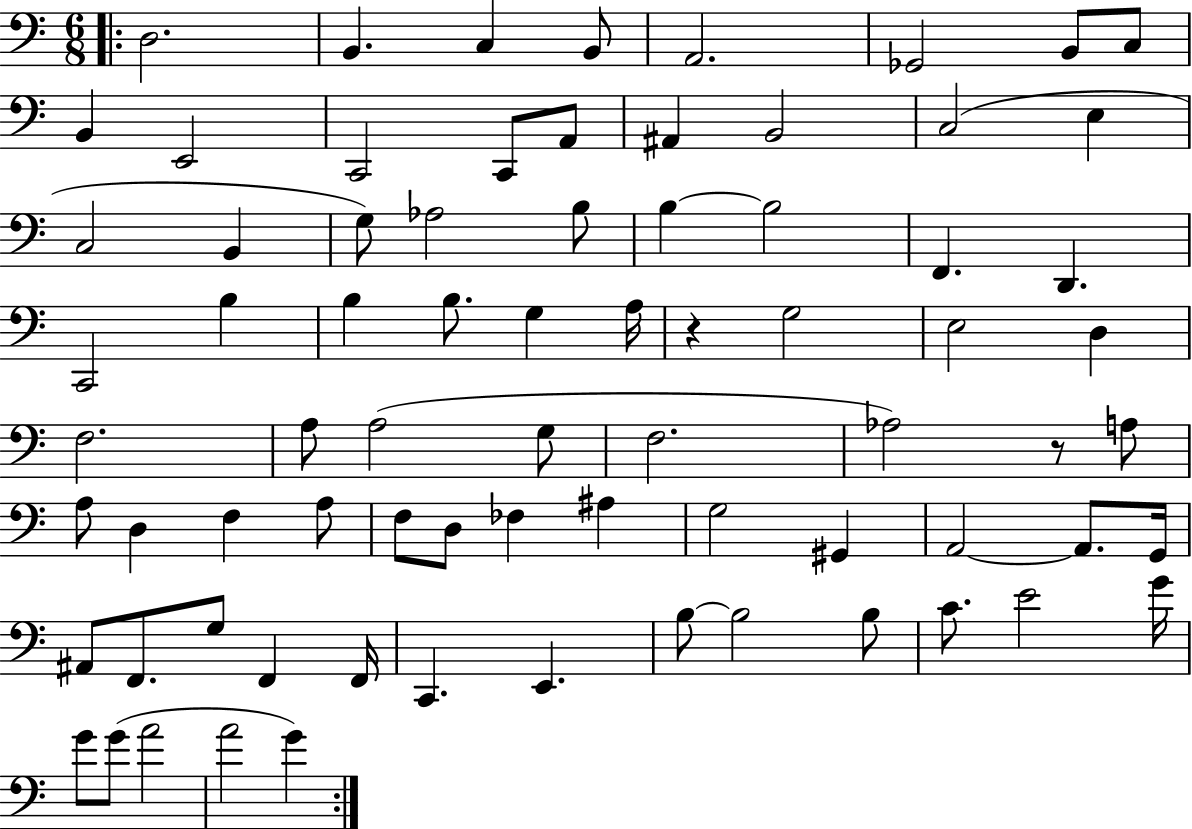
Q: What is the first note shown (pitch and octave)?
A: D3